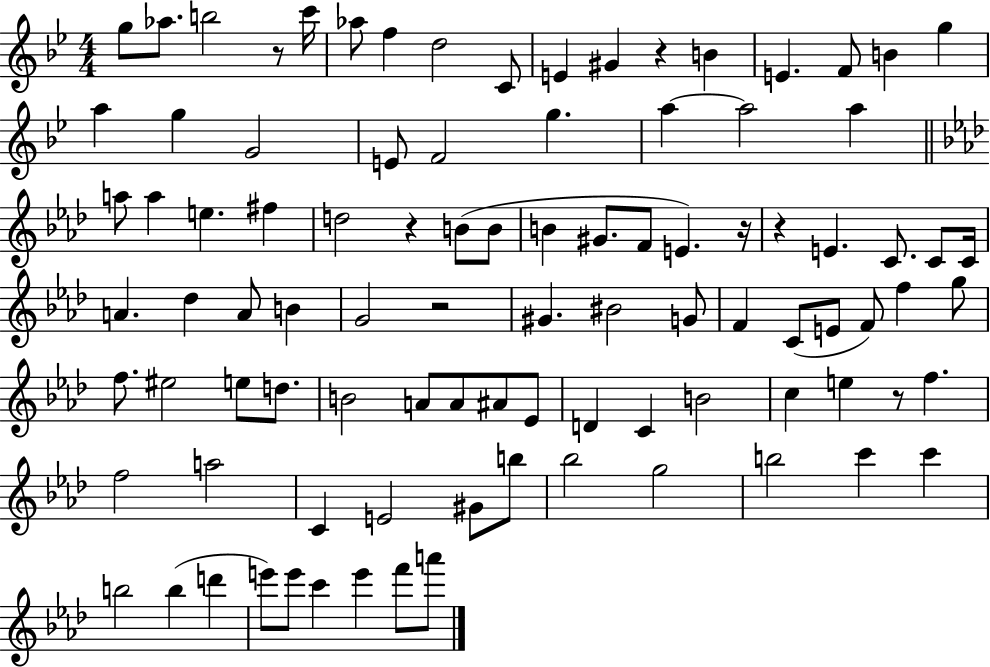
X:1
T:
M:4/4
L:1/8
K:Bb
g _a3/2 =b4 z c'/2 | _a f2 d4 C | =E2 ^G2 z2 =B2 | =E3 F =B2 g2 |
a2 g2 G4 | =E F4 g3 | a2- a4 a2 ||
K:Ab
=a =a2 =e3 ^f2 | =d4 z2 (=B =B | =B2 ^G3/2 F =E3) z/2 | z2 =E3 C3/2 C C/2 |
=A3 d2 =A =B2 | G4 z4 | ^G3 ^B4 =G | F2 (C =E F) f2 g |
f3/2 ^e4 =e =d3/2 | =B4 =A =A ^A E | =D2 C2 =B4 | c2 =e2 z f3 |
f4 =a4 | C2 =E4 ^G =b | b4 g4 | =b4 c'2 c'2 |
=b4 (=b2 =d'2 | =e') =e' c'2 =e'2 f' =a' |]